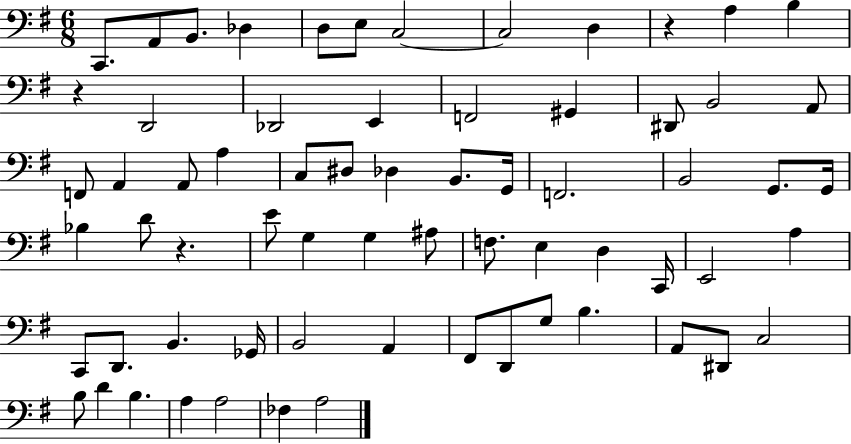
C2/e. A2/e B2/e. Db3/q D3/e E3/e C3/h C3/h D3/q R/q A3/q B3/q R/q D2/h Db2/h E2/q F2/h G#2/q D#2/e B2/h A2/e F2/e A2/q A2/e A3/q C3/e D#3/e Db3/q B2/e. G2/s F2/h. B2/h G2/e. G2/s Bb3/q D4/e R/q. E4/e G3/q G3/q A#3/e F3/e. E3/q D3/q C2/s E2/h A3/q C2/e D2/e. B2/q. Gb2/s B2/h A2/q F#2/e D2/e G3/e B3/q. A2/e D#2/e C3/h B3/e D4/q B3/q. A3/q A3/h Fb3/q A3/h